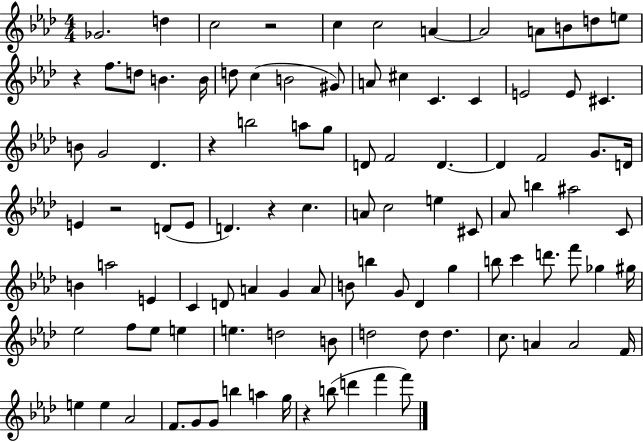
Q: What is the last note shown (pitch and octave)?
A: F6